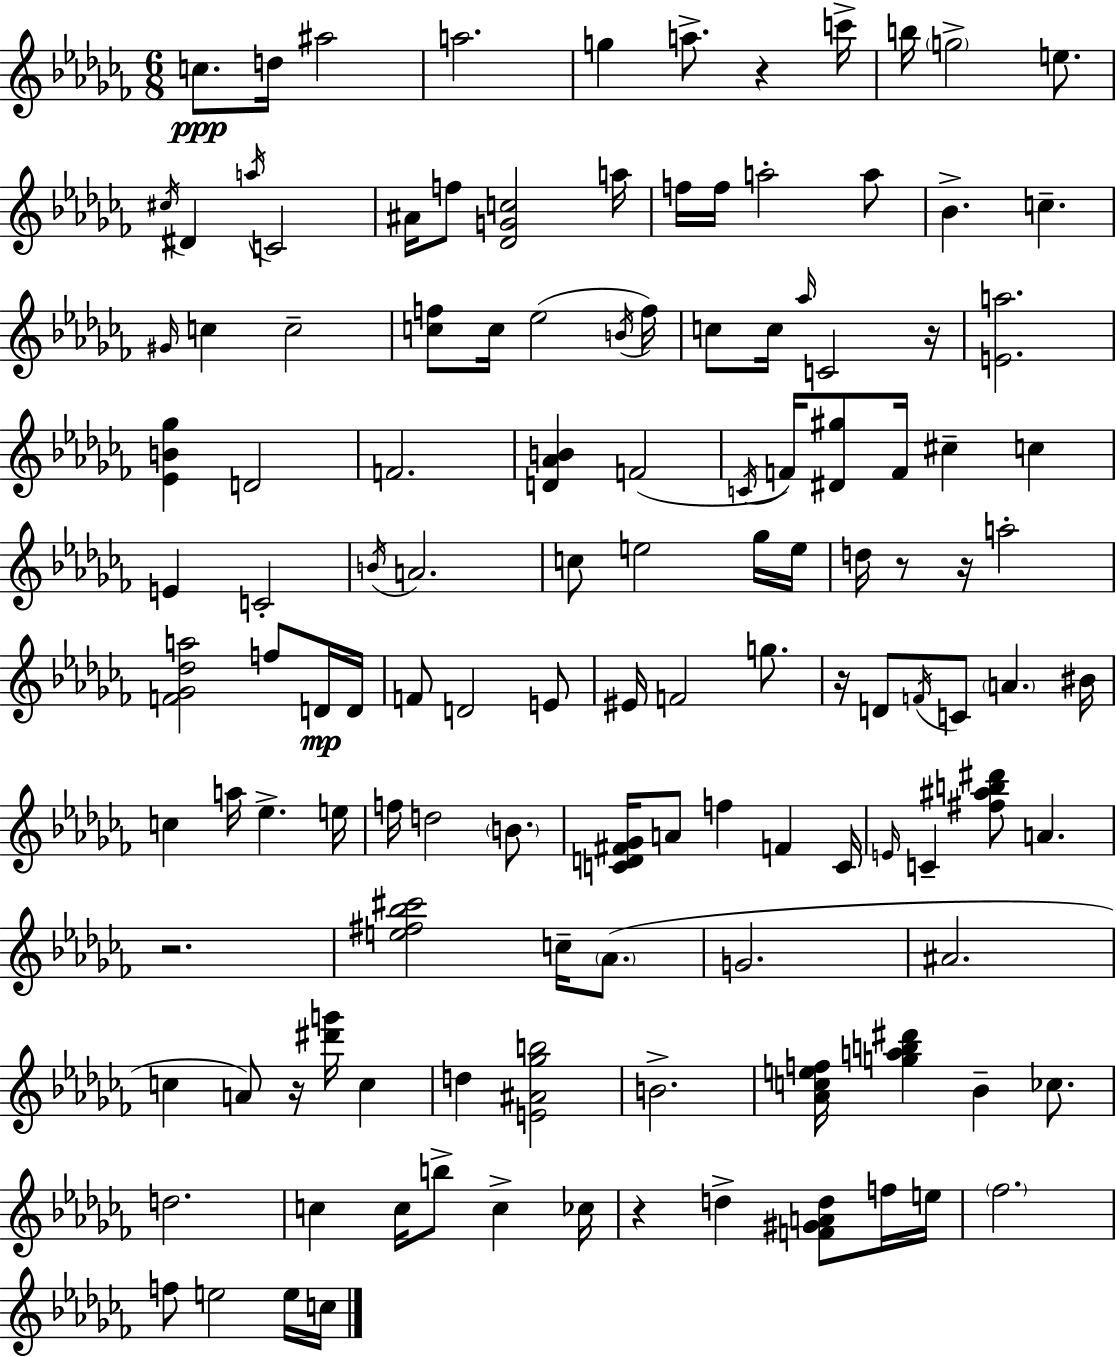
X:1
T:
M:6/8
L:1/8
K:Abm
!ppp!=c3/2 =d/2 ^a4 | =a6 | =g2 !accent!=a3/2 z2 !accent!=c'/2 | =b/2 !accent!=g4 =e3/2 |
{/^c/2} ^D2 {/=a/2} =C4 | ^A/2 =f [D=G=c]4 =a/2 | =f/2 =f/2 .=a4 =a | !accent!B3 !tenuto!=c3 |
{^G/2} =c2 !tenuto!=c4 | [=c=f] =c/2 (e4 {/=B/2} =f/2) | =c =c/2 {a/2} =C4 z/2 | [=E=a]6 |
[E=Bg]2 =D4 | =F6 | [=DA=B]2 (=F4 | {/=C/2} =F/2) [^D^g] =F/2 !tenuto!^c2 =c2 |
=E2 .=C4 | {/=B/2} =A6 | =c =e4 g/2 =e/2 | =d/2 z z/2 .=a4 |
[=FGd=a]4 =f !mp!=D/2 =D/2 | =F =D4 =E | ^E/2 =F4 =g3/2 | z/2 =D {/=F/2} =C =A3 ^B/2 |
=c2 =a/2 !accent!e3 =e/2 | =f/2 =d4 =B3/2 | [=C=D^FG]/2 =A =f2 =F2 =C/2 | {=E/2} !tenuto!=C2 [^f^a=b^d'] =A3 |
z6 | [=e^fb^c']4 !tenuto!=c/2 (A3/2 | =G6 | ^A6 |
=c2 =A) z/2 [^d'=g']/2 =c2 | =d2 [=E^Ag=b]4 | !accent!=B6 | [A=c=e=f]/2 [=g=a=b^d']2 !tenuto!_B2 _c3/2 |
=d6 | =c2 =c/2 !accent!=b !accent!=c2 _c/2 | z2 !accent!=d2 [=F^G=A=d] =f/2 =e/2 | f6 |
=f =e4 =e/2 =c/2 |]